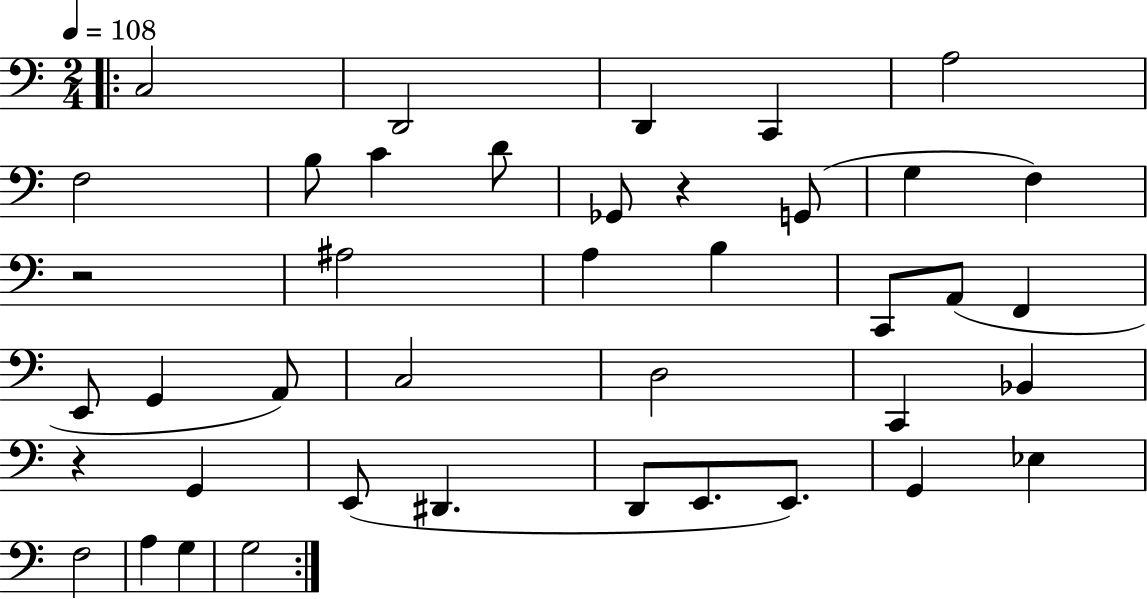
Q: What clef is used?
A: bass